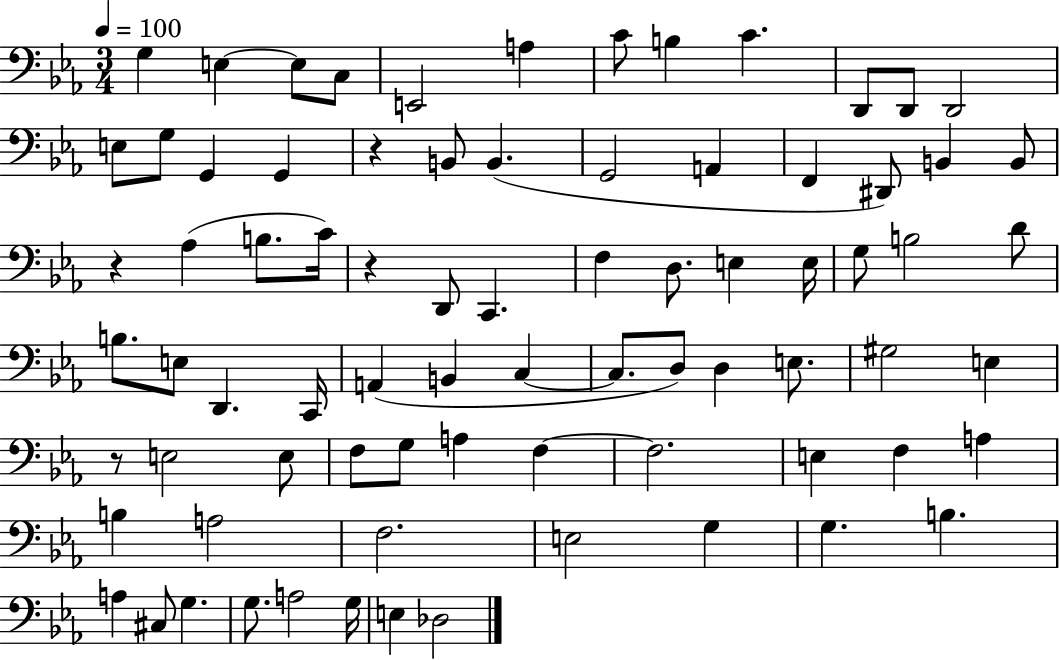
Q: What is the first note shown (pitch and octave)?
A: G3